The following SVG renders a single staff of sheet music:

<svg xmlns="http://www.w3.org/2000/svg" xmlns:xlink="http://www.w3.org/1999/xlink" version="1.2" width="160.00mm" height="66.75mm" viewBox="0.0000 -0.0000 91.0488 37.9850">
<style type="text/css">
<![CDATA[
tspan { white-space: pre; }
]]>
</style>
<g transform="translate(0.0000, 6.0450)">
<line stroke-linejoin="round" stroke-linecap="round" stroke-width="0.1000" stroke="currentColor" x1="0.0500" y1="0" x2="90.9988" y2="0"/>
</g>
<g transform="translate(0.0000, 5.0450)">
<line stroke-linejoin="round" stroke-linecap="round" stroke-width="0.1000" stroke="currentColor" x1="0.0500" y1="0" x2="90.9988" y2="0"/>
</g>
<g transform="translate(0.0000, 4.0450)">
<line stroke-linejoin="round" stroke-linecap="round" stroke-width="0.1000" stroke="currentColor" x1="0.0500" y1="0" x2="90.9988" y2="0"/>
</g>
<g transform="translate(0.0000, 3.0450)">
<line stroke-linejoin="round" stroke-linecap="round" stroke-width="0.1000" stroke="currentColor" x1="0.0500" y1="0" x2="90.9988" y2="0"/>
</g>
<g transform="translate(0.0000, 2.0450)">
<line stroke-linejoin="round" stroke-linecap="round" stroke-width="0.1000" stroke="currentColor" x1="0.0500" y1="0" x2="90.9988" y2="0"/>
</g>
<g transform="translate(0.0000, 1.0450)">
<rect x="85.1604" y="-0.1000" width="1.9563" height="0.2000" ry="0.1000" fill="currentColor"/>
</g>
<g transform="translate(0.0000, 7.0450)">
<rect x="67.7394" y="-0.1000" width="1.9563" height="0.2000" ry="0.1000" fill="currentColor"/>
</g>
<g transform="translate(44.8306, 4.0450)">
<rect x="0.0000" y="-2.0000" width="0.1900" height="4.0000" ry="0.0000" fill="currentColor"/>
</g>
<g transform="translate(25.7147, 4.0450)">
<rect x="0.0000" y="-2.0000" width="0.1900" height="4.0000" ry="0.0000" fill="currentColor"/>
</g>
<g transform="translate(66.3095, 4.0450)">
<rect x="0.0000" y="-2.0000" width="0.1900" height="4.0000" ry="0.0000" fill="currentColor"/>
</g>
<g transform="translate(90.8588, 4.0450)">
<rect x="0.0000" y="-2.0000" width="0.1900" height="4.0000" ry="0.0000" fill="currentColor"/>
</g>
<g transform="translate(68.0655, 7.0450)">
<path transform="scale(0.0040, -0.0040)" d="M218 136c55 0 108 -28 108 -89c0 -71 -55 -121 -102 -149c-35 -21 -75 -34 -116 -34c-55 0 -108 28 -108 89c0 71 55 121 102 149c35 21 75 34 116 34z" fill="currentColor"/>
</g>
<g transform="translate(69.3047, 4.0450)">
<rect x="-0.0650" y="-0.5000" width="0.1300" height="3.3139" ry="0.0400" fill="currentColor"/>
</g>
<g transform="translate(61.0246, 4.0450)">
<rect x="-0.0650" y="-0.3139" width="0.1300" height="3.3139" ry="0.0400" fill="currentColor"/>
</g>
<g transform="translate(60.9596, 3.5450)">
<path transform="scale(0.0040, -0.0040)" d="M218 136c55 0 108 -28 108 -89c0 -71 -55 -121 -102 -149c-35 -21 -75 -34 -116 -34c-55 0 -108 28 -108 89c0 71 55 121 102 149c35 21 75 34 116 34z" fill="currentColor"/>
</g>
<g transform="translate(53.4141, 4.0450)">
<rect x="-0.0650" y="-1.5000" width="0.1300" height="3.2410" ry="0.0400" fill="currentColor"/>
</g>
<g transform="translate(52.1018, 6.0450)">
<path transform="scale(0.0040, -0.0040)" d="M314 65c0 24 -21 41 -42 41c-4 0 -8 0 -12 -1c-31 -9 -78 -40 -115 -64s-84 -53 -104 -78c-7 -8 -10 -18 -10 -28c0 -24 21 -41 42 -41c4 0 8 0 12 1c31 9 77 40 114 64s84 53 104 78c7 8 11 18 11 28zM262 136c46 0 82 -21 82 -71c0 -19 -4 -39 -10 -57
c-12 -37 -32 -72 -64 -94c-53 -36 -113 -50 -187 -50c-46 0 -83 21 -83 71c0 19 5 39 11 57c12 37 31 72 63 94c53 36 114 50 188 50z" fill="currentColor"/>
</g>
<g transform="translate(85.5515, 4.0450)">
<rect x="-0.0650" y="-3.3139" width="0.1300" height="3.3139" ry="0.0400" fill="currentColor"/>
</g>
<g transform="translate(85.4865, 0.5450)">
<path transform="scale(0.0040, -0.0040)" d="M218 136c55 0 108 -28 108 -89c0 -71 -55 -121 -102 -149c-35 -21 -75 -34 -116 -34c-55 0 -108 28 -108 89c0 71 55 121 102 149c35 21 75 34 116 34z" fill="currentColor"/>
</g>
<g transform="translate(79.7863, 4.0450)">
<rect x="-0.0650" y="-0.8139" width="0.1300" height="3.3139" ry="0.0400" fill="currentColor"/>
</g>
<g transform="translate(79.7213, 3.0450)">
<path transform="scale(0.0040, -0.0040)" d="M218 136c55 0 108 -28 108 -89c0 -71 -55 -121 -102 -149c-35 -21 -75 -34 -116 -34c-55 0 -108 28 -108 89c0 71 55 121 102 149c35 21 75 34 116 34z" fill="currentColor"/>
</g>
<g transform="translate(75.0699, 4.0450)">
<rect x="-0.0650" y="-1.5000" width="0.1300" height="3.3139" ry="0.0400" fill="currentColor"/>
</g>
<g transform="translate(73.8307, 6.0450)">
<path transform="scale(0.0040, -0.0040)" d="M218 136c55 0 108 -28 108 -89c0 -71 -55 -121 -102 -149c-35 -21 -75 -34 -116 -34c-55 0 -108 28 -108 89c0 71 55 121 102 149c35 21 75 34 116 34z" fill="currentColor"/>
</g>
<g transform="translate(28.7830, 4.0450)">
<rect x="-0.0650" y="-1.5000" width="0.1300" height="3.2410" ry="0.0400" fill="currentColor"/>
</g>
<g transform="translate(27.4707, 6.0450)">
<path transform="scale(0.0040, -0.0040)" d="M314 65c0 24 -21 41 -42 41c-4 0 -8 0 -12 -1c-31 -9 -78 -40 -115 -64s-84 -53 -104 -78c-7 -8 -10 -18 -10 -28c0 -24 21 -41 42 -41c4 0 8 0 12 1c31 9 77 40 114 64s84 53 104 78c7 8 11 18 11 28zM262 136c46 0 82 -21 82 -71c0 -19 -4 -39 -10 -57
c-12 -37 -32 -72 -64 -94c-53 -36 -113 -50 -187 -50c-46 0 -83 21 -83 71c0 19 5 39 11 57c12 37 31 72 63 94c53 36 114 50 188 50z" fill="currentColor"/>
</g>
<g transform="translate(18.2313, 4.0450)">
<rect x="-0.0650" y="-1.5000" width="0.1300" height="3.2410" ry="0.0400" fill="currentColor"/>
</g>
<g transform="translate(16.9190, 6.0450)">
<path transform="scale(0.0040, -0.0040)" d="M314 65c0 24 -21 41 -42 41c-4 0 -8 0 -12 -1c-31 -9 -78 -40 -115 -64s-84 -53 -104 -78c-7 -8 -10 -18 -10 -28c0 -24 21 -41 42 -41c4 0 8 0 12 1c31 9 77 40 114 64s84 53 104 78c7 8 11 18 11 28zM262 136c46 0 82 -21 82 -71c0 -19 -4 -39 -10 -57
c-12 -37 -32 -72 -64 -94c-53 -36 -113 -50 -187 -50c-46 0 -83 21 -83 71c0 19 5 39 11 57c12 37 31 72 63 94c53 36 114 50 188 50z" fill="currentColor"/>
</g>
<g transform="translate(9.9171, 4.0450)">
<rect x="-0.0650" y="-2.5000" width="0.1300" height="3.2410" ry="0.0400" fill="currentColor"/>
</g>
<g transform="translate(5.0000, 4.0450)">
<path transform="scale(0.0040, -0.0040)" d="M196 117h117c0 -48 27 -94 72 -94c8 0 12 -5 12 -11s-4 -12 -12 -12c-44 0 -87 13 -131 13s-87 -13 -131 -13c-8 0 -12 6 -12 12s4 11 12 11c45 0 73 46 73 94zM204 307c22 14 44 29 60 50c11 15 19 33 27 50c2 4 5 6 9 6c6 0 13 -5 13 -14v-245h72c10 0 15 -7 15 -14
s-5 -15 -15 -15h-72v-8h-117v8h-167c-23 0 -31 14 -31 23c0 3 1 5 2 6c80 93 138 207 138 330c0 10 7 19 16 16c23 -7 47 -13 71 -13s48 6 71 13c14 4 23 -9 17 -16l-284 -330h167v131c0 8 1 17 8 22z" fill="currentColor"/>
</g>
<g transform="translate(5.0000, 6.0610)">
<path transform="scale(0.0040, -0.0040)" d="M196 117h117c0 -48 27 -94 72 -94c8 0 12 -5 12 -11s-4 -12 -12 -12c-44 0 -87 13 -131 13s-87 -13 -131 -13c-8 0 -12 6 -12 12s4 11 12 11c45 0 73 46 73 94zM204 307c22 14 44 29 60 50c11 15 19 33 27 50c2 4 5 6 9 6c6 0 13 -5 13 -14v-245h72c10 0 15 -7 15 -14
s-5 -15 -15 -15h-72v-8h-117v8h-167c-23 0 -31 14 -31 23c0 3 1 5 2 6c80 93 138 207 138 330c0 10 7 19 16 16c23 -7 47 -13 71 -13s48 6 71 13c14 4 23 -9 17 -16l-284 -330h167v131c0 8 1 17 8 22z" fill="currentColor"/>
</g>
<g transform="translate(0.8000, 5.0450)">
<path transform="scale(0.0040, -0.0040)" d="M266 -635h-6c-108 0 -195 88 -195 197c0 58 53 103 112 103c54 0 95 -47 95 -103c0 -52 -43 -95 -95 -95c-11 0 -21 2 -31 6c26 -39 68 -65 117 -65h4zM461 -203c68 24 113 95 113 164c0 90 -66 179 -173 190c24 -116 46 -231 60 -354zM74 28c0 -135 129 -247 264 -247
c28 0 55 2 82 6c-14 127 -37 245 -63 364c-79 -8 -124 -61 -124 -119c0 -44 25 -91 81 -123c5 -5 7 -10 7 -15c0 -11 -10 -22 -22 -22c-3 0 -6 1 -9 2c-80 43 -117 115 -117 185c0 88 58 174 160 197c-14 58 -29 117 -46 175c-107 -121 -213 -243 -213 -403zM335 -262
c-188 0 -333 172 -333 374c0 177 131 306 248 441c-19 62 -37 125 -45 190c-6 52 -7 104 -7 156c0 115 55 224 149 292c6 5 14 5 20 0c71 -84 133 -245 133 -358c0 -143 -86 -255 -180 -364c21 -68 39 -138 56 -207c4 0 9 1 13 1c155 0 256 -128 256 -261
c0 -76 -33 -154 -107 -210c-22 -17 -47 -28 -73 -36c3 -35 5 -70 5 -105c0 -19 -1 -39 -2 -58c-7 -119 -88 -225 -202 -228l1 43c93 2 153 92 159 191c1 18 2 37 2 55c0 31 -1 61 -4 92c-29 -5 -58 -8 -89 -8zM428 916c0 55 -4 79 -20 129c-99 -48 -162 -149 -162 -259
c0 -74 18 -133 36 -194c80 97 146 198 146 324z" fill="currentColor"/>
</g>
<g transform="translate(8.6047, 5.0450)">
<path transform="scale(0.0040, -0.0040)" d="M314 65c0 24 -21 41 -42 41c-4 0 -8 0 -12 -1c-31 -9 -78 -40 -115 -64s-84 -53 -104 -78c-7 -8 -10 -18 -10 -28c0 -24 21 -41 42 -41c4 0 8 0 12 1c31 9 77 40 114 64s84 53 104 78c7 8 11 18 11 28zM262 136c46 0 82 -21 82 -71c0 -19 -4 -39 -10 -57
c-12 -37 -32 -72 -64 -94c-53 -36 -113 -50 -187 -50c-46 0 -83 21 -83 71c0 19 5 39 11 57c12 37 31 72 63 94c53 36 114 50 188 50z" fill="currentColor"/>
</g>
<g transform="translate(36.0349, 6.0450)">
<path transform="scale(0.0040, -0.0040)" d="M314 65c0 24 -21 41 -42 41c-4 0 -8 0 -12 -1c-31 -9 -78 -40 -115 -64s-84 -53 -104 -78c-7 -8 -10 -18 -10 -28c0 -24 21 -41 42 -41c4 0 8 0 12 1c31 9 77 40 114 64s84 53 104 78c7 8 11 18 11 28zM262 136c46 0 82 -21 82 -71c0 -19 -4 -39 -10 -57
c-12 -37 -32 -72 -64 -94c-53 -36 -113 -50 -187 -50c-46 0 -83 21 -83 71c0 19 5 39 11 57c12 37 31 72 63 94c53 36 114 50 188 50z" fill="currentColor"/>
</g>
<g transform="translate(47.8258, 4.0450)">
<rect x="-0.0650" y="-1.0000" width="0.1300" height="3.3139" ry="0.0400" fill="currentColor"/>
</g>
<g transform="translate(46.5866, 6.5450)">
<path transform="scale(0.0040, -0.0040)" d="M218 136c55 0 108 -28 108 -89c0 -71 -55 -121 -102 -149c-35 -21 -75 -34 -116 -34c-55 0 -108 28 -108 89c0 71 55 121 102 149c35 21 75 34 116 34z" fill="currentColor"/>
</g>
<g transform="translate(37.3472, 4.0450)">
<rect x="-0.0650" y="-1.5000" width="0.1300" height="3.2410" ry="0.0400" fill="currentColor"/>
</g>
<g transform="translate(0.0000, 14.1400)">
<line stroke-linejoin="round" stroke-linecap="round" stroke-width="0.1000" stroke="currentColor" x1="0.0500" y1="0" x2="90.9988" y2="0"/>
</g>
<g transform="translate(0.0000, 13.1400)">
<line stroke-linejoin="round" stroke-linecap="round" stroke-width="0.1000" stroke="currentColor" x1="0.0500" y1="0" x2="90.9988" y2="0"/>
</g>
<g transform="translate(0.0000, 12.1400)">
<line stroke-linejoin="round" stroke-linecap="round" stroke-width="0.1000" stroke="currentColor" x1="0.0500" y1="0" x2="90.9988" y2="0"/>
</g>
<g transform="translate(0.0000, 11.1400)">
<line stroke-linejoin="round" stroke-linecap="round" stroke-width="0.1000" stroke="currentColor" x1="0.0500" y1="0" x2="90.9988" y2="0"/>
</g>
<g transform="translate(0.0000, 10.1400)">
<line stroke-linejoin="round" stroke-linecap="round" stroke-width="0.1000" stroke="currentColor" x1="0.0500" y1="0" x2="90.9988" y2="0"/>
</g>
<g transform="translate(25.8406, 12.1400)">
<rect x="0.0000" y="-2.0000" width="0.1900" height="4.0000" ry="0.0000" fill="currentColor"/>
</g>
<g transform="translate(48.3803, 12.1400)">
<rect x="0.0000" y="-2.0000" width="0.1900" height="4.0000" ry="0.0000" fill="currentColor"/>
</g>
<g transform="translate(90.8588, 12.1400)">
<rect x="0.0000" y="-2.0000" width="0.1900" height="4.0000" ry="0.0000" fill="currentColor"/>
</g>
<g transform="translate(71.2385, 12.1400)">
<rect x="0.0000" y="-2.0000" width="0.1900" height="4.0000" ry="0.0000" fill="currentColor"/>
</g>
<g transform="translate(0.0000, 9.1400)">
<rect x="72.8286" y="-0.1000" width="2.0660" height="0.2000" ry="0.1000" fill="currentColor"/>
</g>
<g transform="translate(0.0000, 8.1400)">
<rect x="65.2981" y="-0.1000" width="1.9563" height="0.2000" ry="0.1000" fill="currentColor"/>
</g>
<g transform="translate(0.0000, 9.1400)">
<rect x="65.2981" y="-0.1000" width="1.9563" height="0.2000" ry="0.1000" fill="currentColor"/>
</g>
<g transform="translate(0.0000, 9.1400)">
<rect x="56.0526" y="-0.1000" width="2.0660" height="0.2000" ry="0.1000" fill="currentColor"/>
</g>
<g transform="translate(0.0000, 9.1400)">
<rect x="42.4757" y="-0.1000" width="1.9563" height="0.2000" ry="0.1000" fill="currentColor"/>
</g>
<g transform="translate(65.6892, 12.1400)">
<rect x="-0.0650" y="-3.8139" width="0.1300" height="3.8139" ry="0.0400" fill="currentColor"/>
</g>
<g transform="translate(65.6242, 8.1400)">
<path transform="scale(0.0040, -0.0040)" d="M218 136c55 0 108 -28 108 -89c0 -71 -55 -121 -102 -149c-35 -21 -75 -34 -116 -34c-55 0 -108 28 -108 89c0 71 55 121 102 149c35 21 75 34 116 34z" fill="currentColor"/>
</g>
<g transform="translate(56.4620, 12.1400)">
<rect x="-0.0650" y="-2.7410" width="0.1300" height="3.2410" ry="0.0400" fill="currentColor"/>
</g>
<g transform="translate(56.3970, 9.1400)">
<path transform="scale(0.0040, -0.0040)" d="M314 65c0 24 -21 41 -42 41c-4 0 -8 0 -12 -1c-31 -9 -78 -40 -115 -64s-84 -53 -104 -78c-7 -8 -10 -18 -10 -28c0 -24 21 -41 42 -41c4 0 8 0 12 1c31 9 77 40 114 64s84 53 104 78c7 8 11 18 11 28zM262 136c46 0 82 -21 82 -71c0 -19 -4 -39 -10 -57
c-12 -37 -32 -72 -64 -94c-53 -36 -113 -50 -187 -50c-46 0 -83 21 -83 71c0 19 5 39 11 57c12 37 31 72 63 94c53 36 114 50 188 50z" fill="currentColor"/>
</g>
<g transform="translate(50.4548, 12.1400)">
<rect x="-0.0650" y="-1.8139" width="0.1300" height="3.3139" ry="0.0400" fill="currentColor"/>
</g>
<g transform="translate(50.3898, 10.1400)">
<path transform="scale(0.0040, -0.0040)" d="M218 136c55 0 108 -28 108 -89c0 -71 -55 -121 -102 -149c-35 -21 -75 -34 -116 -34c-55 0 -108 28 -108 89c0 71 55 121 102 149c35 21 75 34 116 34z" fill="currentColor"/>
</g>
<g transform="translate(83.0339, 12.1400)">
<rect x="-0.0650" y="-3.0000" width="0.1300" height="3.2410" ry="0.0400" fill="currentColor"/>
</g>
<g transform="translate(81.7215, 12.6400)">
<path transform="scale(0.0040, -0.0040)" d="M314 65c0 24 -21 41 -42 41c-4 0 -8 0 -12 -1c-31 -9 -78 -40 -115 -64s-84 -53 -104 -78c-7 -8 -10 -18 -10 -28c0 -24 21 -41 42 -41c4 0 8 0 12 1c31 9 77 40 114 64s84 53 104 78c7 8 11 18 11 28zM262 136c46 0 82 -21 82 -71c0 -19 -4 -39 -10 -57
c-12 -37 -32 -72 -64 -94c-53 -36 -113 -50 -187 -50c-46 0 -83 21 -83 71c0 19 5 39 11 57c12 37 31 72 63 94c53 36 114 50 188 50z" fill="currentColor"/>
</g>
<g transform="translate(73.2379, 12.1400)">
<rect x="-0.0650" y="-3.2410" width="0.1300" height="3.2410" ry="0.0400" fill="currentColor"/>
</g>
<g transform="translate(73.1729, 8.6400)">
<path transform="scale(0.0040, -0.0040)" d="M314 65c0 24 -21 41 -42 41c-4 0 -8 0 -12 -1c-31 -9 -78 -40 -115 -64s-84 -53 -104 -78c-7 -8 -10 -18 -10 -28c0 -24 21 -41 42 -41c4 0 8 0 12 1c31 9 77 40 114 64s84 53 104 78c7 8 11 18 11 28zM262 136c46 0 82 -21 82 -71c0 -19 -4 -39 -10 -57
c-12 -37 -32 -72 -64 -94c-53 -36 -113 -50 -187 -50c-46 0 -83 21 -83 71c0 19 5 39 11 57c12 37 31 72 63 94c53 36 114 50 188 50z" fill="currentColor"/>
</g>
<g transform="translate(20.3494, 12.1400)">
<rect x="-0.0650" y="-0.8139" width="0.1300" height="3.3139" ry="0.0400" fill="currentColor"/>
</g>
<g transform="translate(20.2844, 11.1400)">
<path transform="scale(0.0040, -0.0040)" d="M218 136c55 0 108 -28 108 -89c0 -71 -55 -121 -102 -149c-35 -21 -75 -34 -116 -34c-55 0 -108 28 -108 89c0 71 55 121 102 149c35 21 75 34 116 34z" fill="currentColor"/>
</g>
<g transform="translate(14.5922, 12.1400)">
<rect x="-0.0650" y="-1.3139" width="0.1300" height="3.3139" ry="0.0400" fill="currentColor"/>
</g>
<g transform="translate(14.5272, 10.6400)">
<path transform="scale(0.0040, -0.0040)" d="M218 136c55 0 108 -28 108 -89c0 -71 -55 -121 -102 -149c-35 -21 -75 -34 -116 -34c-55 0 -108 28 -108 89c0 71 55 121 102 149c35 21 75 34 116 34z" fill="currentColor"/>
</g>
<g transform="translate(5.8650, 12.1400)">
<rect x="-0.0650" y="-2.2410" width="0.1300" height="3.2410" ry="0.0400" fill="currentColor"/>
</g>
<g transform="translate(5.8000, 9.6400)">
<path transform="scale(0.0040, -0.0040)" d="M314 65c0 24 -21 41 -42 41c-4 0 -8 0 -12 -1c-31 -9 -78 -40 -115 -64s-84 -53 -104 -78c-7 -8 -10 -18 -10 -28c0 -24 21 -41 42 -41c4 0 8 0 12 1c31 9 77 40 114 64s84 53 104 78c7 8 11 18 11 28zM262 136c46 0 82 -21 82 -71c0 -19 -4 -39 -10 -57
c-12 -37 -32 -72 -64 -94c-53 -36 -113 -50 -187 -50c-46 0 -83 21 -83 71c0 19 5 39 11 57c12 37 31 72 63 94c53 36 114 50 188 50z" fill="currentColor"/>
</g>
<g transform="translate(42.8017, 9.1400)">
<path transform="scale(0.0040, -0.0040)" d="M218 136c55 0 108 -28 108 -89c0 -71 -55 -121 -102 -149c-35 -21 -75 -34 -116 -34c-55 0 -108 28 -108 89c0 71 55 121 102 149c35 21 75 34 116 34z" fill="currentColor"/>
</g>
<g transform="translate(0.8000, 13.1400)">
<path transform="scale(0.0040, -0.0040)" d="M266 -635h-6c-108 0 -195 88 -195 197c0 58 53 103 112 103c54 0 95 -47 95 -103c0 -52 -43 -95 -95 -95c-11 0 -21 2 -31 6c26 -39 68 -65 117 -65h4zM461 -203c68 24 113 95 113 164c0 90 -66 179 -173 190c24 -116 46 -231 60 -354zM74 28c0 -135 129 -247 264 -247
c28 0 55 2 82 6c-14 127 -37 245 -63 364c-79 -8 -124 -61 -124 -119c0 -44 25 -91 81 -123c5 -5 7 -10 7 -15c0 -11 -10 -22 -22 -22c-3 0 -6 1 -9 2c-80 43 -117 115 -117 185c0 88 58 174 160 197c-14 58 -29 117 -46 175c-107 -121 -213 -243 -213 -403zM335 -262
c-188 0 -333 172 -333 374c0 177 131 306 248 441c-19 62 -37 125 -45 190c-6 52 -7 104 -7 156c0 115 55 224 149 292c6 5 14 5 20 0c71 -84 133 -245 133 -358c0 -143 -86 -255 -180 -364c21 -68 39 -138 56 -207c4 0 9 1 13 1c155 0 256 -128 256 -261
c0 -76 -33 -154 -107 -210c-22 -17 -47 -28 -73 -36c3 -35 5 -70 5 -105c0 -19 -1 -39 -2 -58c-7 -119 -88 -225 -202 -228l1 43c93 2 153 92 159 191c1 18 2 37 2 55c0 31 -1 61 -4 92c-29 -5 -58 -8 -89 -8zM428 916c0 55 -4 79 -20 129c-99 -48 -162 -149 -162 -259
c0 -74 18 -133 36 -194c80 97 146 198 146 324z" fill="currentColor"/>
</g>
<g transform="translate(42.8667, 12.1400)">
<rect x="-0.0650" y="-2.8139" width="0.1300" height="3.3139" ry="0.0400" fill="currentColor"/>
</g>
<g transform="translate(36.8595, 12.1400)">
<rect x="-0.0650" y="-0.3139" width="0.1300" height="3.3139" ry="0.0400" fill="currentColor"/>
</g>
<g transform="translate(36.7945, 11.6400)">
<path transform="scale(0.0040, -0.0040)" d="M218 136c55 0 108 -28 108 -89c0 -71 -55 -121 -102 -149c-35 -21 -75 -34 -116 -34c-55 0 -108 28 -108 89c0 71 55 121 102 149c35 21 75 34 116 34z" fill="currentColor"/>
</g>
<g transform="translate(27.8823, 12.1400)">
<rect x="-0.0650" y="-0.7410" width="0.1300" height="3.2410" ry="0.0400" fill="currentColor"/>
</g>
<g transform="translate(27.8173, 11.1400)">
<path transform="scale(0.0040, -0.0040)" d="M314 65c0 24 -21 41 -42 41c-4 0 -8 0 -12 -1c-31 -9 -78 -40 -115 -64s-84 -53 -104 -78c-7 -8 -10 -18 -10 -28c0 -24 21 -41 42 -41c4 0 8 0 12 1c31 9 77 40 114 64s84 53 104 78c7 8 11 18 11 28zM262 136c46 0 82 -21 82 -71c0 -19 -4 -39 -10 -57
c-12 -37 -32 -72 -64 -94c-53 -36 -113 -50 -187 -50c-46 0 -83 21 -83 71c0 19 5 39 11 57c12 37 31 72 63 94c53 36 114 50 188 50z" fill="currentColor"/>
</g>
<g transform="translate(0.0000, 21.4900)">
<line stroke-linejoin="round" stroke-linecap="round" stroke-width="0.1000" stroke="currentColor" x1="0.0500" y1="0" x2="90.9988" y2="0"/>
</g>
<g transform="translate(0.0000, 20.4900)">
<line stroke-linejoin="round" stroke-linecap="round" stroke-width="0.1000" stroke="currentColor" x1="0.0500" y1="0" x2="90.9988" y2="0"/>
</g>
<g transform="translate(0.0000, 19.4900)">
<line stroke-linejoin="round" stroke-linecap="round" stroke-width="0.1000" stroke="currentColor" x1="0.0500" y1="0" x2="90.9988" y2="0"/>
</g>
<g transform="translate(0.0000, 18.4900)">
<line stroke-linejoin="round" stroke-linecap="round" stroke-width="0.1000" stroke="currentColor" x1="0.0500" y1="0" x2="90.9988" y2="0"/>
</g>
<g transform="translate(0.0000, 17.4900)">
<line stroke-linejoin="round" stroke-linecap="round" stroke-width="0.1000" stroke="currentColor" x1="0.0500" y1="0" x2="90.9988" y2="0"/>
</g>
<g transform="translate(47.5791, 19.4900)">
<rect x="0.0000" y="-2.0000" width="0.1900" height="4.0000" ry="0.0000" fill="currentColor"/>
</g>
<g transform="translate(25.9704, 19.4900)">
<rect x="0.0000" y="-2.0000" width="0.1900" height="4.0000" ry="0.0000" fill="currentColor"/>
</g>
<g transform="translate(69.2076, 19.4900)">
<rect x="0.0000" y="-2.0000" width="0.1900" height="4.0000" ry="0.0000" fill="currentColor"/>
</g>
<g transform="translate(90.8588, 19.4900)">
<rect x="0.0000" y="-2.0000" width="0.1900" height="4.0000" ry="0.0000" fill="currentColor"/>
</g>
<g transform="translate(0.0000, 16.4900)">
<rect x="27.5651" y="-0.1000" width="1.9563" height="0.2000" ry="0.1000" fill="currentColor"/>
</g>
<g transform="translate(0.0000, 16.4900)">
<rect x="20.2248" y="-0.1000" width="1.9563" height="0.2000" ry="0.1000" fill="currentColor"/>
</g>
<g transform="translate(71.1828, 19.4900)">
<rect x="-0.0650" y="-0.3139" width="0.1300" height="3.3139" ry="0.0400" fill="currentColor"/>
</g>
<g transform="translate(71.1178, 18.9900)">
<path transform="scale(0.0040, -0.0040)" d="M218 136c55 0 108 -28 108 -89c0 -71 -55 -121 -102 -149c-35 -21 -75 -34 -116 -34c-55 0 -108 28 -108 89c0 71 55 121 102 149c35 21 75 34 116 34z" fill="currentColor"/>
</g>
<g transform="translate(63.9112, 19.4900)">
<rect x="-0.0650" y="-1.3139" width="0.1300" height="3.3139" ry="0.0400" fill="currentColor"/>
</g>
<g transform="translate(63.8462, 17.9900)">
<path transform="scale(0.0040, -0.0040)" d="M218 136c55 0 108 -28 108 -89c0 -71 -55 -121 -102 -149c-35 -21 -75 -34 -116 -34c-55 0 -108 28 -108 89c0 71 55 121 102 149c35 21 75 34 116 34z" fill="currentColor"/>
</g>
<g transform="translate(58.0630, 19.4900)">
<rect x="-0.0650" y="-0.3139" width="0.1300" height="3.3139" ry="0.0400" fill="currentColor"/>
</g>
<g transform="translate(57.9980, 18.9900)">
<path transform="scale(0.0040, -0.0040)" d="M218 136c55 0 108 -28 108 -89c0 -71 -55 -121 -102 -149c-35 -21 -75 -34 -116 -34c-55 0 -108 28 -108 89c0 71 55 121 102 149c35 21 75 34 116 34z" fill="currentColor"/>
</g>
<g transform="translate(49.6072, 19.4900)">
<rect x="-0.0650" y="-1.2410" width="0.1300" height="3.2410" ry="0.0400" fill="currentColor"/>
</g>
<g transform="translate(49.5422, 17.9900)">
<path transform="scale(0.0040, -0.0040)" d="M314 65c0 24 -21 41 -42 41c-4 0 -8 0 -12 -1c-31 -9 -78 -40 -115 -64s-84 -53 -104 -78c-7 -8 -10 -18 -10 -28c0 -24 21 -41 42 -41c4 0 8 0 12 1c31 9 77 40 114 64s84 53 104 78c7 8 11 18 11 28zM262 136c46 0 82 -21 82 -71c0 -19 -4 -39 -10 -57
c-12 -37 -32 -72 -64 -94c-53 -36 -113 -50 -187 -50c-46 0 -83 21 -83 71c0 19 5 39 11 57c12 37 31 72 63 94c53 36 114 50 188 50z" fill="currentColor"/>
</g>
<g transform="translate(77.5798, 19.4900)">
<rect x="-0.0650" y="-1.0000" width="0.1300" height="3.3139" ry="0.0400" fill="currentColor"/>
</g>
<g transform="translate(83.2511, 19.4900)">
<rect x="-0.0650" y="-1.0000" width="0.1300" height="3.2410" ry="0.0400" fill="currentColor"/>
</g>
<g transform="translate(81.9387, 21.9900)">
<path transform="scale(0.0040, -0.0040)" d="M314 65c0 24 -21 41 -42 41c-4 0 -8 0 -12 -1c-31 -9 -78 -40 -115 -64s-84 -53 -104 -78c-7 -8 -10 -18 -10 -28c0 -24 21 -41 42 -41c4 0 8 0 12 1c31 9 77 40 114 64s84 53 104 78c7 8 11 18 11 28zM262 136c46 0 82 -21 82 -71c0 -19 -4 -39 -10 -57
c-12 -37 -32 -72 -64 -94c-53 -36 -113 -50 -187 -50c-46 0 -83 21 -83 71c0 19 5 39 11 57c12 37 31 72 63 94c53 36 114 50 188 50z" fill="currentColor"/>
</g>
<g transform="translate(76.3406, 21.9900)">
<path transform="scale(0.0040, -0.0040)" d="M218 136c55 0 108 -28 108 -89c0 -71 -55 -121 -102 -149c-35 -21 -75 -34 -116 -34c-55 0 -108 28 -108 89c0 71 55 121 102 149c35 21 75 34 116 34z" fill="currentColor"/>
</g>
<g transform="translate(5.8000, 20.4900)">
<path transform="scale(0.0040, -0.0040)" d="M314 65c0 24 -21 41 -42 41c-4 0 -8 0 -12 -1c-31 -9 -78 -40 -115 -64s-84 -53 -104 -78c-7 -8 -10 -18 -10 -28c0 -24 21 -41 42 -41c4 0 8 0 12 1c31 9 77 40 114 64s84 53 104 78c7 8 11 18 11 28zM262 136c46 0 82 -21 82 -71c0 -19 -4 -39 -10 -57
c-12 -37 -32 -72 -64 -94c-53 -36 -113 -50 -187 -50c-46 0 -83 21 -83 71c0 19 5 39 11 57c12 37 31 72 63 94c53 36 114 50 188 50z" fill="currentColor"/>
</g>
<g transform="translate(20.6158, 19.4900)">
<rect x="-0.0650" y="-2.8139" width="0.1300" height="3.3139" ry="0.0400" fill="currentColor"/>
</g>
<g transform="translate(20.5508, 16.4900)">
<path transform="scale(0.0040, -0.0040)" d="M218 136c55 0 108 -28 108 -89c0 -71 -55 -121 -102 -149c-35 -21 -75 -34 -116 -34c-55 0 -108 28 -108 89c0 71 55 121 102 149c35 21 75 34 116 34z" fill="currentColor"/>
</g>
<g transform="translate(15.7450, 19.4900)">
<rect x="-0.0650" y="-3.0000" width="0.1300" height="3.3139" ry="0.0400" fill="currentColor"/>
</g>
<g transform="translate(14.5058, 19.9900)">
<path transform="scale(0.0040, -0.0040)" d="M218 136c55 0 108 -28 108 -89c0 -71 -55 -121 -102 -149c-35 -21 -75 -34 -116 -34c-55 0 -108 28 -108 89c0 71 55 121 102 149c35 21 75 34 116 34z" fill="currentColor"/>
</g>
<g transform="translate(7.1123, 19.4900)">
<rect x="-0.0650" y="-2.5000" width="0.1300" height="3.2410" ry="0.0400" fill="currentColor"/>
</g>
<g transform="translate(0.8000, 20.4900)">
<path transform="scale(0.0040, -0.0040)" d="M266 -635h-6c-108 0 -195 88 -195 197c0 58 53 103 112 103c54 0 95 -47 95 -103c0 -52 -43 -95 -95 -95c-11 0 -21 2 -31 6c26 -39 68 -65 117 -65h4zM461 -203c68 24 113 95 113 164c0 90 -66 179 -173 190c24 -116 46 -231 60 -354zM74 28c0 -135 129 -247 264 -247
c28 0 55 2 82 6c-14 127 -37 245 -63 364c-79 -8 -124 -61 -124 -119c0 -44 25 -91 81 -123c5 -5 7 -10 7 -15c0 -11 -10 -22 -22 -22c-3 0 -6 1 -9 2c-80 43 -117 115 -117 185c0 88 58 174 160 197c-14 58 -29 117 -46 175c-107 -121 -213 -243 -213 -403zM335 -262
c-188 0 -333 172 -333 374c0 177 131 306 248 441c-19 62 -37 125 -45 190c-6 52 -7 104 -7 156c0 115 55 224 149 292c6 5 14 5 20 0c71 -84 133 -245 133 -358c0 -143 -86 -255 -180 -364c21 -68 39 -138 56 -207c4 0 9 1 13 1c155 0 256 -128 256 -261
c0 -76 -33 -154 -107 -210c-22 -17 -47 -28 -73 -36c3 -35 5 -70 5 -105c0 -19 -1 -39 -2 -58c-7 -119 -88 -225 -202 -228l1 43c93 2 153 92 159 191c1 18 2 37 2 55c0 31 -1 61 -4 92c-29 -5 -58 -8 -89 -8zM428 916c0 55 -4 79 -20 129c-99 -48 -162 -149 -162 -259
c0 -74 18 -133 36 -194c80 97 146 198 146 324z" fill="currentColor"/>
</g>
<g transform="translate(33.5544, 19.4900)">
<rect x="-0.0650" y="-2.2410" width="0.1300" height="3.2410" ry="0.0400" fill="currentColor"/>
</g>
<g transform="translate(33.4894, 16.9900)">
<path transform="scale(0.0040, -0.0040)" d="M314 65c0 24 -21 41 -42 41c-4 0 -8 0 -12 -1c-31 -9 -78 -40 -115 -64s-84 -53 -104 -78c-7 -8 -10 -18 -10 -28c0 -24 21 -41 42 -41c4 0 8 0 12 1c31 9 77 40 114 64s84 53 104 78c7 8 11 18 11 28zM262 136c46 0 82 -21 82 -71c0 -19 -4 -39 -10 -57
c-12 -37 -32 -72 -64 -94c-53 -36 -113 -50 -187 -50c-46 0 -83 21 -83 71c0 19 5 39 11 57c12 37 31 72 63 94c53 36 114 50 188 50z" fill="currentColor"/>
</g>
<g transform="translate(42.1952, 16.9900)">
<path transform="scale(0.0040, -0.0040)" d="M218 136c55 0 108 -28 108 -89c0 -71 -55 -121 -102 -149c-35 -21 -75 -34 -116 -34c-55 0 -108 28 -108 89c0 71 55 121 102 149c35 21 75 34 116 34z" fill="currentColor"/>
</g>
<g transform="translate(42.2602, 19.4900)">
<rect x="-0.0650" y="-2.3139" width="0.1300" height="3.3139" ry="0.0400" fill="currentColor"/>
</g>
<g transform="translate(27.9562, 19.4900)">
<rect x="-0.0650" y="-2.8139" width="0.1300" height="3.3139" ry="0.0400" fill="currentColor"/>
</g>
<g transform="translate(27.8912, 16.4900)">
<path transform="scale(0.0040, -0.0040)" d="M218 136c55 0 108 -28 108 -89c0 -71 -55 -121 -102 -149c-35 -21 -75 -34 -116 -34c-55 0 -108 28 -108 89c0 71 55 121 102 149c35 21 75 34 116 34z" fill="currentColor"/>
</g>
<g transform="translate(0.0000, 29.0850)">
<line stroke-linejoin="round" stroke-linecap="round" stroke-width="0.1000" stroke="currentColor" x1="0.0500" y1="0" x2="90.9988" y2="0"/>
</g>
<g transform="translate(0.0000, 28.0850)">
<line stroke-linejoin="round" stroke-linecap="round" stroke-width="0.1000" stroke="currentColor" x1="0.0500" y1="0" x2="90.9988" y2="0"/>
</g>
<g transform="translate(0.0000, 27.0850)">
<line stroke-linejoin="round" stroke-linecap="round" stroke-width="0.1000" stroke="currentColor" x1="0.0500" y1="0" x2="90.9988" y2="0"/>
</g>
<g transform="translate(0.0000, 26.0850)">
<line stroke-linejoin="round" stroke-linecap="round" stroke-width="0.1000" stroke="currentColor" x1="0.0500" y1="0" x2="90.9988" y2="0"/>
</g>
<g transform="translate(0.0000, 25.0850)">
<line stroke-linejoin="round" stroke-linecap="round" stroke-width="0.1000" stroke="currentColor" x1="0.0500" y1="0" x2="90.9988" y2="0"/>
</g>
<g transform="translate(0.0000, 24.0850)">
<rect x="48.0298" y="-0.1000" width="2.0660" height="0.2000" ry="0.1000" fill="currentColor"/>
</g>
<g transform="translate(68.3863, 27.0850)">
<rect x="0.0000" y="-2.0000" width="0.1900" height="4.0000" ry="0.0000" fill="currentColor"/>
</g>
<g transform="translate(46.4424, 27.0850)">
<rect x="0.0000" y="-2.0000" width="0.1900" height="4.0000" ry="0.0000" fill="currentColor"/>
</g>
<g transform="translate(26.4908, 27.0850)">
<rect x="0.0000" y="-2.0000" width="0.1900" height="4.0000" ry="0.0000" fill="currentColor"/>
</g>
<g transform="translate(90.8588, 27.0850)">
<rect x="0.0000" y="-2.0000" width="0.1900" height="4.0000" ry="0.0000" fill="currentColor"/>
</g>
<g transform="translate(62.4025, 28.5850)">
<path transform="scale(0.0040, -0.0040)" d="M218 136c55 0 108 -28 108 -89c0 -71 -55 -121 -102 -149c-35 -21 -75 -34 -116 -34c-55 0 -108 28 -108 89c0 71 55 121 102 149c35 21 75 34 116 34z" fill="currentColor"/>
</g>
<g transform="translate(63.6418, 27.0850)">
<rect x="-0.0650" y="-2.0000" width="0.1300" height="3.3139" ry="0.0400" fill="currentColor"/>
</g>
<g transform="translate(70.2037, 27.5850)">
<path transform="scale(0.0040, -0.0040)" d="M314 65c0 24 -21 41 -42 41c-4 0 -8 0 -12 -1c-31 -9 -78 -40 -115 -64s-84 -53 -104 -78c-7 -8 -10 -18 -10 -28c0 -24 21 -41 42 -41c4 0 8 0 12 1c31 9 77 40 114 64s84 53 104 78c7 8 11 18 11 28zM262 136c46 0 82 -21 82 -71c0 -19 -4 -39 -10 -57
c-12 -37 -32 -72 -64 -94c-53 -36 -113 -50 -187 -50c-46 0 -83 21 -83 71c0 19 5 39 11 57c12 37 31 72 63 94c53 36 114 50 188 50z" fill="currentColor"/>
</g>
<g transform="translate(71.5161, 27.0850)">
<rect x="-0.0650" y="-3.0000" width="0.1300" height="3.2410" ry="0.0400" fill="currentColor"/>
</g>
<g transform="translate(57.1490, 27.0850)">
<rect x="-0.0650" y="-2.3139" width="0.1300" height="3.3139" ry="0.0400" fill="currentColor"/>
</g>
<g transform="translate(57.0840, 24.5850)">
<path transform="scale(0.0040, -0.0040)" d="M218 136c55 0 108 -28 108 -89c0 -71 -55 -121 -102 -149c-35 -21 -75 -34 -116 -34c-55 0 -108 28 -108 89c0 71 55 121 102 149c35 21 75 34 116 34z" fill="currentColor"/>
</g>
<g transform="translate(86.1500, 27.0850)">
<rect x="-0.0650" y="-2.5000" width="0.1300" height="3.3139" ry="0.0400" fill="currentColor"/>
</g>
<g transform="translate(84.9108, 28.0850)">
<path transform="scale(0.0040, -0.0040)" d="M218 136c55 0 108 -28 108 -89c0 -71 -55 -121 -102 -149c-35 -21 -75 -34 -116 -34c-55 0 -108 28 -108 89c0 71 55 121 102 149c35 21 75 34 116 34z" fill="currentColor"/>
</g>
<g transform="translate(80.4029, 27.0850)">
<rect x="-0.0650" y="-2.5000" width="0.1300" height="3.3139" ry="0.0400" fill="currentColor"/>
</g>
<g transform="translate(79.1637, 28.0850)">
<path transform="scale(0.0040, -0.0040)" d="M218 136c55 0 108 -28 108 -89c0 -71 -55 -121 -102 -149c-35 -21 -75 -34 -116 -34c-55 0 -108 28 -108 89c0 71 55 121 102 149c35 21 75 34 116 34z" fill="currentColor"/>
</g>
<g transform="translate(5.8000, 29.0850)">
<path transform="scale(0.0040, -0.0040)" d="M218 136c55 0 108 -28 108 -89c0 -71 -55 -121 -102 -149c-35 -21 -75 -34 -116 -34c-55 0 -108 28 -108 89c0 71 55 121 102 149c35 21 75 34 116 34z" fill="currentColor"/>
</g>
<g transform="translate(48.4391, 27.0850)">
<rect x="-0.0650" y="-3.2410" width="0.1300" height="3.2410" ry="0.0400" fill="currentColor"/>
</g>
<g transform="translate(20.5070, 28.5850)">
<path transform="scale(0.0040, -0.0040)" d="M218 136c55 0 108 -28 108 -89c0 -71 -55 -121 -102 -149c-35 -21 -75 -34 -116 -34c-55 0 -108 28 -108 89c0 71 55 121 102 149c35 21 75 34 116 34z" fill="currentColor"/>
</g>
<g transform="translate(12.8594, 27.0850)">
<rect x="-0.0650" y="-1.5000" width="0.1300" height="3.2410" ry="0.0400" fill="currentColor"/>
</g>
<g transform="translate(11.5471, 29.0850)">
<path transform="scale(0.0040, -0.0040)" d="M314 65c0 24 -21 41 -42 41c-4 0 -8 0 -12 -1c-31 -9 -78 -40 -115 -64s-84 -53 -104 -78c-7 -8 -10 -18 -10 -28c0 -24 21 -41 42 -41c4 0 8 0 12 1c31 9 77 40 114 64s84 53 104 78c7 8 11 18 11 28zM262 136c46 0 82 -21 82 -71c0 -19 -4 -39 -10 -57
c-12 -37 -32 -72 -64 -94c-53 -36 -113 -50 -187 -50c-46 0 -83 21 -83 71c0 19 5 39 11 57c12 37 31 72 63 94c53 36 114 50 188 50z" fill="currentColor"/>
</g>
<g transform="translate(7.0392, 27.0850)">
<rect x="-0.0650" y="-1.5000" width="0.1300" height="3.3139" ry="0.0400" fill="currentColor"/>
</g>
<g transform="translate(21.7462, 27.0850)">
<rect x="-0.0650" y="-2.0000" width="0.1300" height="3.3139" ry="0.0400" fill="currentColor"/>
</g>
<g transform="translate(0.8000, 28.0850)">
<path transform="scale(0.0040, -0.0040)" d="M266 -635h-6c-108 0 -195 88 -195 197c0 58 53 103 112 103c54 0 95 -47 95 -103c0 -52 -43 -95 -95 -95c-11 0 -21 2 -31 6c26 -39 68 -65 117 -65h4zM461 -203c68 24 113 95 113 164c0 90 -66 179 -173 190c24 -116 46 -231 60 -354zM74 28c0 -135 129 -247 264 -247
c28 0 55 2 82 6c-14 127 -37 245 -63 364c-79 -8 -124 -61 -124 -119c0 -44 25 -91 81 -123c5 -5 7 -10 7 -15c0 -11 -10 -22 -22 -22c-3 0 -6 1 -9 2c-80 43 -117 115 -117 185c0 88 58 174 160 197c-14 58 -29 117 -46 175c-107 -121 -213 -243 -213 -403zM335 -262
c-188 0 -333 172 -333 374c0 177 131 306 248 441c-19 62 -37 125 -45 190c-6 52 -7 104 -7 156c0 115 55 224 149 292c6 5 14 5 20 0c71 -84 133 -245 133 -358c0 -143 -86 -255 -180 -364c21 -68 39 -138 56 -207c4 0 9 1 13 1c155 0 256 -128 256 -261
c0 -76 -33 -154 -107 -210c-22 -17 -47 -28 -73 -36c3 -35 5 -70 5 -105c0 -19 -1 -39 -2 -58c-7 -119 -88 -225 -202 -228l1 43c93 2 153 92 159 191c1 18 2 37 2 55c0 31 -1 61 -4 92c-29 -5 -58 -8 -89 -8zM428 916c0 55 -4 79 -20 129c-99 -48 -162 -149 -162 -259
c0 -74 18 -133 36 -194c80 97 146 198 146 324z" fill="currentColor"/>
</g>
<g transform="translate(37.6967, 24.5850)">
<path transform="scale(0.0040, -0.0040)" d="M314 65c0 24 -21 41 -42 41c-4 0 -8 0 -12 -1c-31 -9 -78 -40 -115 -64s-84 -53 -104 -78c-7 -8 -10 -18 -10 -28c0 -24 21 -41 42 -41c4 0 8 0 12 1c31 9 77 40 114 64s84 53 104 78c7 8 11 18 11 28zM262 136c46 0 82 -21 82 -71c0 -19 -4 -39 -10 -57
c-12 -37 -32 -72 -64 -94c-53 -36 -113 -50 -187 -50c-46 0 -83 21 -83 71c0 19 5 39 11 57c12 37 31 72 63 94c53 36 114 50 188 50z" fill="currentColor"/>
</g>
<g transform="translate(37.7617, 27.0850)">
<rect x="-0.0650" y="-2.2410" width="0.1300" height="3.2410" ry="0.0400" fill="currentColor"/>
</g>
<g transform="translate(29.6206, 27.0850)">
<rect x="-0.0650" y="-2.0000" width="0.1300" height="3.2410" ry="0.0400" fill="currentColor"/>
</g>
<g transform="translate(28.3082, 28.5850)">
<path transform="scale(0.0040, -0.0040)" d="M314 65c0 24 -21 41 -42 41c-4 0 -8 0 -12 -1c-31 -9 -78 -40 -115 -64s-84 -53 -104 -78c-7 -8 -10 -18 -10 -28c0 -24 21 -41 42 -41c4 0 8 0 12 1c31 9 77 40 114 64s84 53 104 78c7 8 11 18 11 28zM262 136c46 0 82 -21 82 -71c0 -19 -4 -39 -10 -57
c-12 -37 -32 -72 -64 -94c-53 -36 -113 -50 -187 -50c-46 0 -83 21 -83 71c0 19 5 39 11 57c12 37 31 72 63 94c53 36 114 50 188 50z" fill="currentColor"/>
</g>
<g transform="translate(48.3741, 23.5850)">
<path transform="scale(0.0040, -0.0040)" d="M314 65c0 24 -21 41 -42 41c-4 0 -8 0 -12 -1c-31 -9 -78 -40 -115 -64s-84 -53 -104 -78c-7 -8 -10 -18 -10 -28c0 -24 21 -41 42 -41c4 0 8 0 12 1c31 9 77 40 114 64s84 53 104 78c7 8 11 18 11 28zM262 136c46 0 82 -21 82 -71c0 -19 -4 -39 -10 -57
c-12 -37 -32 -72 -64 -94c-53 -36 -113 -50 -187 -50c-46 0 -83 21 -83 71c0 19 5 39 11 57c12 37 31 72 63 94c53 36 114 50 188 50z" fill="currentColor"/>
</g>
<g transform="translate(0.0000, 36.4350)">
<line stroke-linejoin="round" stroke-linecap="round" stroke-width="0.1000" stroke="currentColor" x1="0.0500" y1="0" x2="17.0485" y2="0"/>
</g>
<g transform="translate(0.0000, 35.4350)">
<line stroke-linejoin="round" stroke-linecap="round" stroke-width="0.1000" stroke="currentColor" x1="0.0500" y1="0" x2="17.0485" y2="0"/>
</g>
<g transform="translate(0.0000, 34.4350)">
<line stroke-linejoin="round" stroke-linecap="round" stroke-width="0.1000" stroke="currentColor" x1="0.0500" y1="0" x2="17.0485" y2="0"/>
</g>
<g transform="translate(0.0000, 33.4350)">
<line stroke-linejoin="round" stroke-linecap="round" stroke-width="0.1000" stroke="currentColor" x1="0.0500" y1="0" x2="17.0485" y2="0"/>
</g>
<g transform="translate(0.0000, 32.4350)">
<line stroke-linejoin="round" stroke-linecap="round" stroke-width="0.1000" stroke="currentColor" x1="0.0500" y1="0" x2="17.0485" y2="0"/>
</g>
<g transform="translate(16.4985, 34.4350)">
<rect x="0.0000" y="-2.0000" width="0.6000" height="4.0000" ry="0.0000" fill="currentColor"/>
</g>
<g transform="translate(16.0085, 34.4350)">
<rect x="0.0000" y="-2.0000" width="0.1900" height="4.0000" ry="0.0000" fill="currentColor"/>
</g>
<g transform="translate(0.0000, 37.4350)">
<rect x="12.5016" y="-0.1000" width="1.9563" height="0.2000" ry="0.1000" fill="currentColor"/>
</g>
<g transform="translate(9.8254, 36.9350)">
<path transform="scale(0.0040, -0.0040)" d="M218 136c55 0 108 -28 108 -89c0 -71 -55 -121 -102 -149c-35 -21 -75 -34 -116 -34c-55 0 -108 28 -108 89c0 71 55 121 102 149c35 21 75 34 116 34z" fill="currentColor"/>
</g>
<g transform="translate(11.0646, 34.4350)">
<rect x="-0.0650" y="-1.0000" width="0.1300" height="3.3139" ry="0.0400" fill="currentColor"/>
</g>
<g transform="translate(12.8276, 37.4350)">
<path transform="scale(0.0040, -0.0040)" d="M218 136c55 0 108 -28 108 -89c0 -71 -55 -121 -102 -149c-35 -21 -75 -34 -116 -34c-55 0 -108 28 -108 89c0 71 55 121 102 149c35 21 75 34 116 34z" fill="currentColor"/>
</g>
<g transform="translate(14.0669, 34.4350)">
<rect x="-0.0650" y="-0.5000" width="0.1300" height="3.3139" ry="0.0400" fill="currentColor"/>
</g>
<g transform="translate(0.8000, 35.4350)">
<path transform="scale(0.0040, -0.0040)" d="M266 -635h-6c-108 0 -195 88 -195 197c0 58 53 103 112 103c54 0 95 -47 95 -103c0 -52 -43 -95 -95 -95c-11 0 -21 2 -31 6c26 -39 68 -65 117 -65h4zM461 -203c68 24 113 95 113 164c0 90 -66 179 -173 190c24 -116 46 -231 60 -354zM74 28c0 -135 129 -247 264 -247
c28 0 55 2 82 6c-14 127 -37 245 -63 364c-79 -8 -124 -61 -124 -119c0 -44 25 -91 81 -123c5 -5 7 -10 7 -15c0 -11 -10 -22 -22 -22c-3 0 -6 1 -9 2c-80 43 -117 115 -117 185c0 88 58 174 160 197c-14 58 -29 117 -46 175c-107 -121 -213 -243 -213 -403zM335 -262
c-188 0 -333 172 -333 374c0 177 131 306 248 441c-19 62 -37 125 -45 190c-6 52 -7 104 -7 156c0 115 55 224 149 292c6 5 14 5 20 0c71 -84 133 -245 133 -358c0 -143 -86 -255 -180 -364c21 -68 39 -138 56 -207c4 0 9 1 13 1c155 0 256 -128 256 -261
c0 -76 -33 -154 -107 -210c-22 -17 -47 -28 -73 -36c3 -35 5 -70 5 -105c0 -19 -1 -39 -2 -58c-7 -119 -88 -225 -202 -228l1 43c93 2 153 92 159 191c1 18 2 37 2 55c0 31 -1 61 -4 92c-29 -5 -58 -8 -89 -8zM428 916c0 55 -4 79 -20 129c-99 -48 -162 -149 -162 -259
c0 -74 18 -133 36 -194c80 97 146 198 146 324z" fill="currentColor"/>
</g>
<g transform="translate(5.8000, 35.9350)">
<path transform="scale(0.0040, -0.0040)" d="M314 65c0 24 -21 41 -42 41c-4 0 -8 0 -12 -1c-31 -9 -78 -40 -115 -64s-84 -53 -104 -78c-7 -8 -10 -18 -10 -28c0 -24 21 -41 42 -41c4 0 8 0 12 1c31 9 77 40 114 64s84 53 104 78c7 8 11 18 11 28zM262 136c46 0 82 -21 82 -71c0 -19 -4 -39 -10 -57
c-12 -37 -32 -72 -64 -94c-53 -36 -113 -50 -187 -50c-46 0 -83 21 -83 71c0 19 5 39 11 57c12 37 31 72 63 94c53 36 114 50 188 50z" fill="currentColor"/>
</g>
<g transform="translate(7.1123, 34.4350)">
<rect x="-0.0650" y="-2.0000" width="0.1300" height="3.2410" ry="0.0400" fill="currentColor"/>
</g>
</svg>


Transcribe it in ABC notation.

X:1
T:
M:4/4
L:1/8
K:C
G4 E4 | E4 E4 | D2 E4 c2 | C2 E2 d2 b2 |
g4 e2 d2 | d4 c2 a2 | f2 a4 c'2 | b4 A4 |
G4 A2 a2 | a2 g4 g2 | e4 c2 e2 | c2 D2 D4 |
E2 E4 F2 | F4 g4 | b4 g2 F2 | A4 G2 G2 |
F4 D2 C2 |]